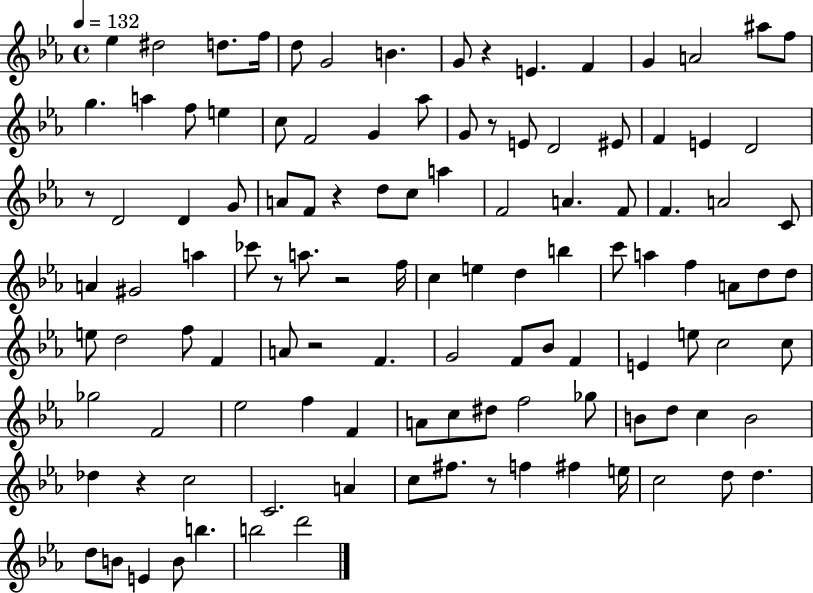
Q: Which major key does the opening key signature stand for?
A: Eb major